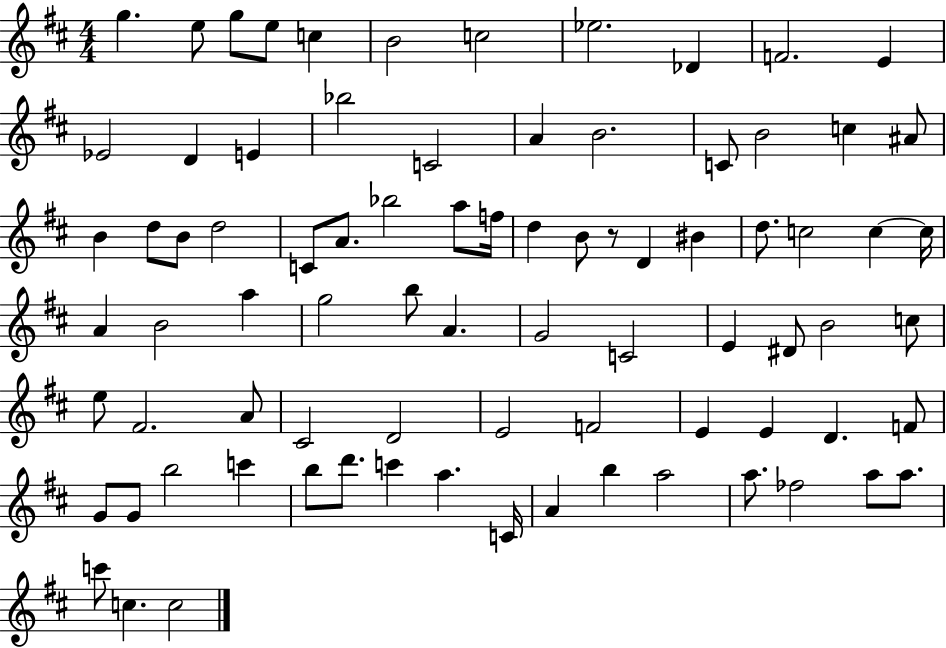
G5/q. E5/e G5/e E5/e C5/q B4/h C5/h Eb5/h. Db4/q F4/h. E4/q Eb4/h D4/q E4/q Bb5/h C4/h A4/q B4/h. C4/e B4/h C5/q A#4/e B4/q D5/e B4/e D5/h C4/e A4/e. Bb5/h A5/e F5/s D5/q B4/e R/e D4/q B#4/q D5/e. C5/h C5/q C5/s A4/q B4/h A5/q G5/h B5/e A4/q. G4/h C4/h E4/q D#4/e B4/h C5/e E5/e F#4/h. A4/e C#4/h D4/h E4/h F4/h E4/q E4/q D4/q. F4/e G4/e G4/e B5/h C6/q B5/e D6/e. C6/q A5/q. C4/s A4/q B5/q A5/h A5/e. Fb5/h A5/e A5/e. C6/e C5/q. C5/h